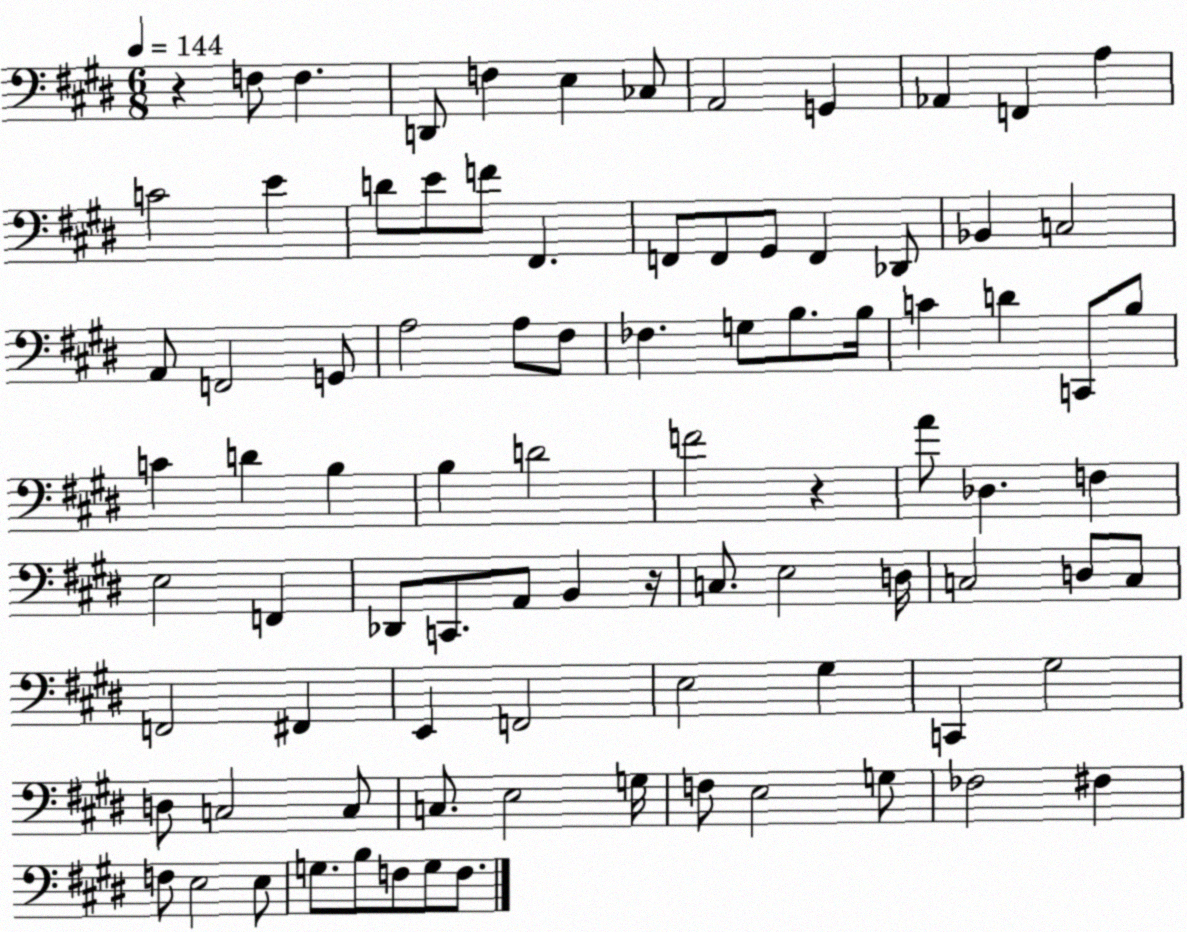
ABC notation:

X:1
T:
M:6/8
L:1/8
Q:1/4=144
K:E clef=bass
z2 =F, =F,3 | =D,, =F,2 E,2 _C, | A,,4 =G,,2 | _A,,2 =F,,2 =A,2 |
=C4 E2 | =D E =F ^F,,3 | =F,, =F,, G,, =F,,2 _D,, | _B,,2 =C,4 |
A,, =F,,4 =G,, | A,4 A, F, | _F,3 =G, B,3/2 B,/2 | =C2 =D2 =C,, B, |
=C2 =D2 B,2 | B,2 =D4 | =F4 z2 | A _D,3 =F,2 |
E,4 =F,,2 | _D,, =C,,3/2 A,, B,,2 z/2 | =C,3/2 E,4 =D,/2 | =C,4 =D, =C, |
=F,,4 ^F,,2 | E,,2 =F,,4 | E,4 G,2 | =C,,2 G,4 |
=D, =C,4 =C, | =C,3/2 E,4 =G,/2 | =F, E,4 =G, | _F,4 ^F,2 |
=F, E,4 E, | =G,3/2 B, =F, =G, =F,3/2 |]